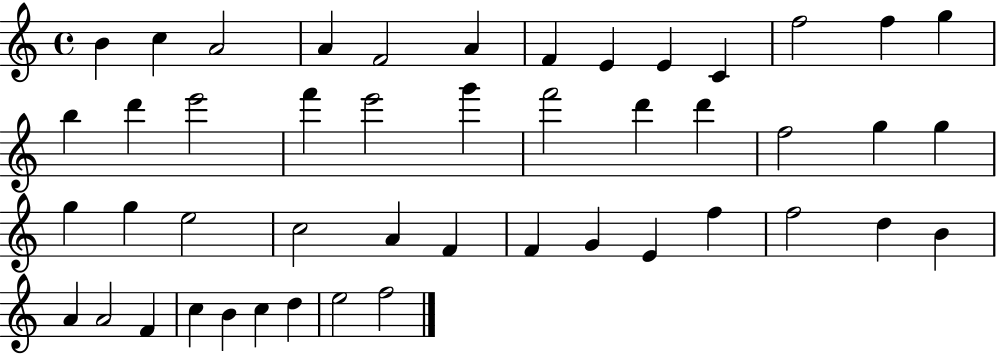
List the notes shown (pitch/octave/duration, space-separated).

B4/q C5/q A4/h A4/q F4/h A4/q F4/q E4/q E4/q C4/q F5/h F5/q G5/q B5/q D6/q E6/h F6/q E6/h G6/q F6/h D6/q D6/q F5/h G5/q G5/q G5/q G5/q E5/h C5/h A4/q F4/q F4/q G4/q E4/q F5/q F5/h D5/q B4/q A4/q A4/h F4/q C5/q B4/q C5/q D5/q E5/h F5/h